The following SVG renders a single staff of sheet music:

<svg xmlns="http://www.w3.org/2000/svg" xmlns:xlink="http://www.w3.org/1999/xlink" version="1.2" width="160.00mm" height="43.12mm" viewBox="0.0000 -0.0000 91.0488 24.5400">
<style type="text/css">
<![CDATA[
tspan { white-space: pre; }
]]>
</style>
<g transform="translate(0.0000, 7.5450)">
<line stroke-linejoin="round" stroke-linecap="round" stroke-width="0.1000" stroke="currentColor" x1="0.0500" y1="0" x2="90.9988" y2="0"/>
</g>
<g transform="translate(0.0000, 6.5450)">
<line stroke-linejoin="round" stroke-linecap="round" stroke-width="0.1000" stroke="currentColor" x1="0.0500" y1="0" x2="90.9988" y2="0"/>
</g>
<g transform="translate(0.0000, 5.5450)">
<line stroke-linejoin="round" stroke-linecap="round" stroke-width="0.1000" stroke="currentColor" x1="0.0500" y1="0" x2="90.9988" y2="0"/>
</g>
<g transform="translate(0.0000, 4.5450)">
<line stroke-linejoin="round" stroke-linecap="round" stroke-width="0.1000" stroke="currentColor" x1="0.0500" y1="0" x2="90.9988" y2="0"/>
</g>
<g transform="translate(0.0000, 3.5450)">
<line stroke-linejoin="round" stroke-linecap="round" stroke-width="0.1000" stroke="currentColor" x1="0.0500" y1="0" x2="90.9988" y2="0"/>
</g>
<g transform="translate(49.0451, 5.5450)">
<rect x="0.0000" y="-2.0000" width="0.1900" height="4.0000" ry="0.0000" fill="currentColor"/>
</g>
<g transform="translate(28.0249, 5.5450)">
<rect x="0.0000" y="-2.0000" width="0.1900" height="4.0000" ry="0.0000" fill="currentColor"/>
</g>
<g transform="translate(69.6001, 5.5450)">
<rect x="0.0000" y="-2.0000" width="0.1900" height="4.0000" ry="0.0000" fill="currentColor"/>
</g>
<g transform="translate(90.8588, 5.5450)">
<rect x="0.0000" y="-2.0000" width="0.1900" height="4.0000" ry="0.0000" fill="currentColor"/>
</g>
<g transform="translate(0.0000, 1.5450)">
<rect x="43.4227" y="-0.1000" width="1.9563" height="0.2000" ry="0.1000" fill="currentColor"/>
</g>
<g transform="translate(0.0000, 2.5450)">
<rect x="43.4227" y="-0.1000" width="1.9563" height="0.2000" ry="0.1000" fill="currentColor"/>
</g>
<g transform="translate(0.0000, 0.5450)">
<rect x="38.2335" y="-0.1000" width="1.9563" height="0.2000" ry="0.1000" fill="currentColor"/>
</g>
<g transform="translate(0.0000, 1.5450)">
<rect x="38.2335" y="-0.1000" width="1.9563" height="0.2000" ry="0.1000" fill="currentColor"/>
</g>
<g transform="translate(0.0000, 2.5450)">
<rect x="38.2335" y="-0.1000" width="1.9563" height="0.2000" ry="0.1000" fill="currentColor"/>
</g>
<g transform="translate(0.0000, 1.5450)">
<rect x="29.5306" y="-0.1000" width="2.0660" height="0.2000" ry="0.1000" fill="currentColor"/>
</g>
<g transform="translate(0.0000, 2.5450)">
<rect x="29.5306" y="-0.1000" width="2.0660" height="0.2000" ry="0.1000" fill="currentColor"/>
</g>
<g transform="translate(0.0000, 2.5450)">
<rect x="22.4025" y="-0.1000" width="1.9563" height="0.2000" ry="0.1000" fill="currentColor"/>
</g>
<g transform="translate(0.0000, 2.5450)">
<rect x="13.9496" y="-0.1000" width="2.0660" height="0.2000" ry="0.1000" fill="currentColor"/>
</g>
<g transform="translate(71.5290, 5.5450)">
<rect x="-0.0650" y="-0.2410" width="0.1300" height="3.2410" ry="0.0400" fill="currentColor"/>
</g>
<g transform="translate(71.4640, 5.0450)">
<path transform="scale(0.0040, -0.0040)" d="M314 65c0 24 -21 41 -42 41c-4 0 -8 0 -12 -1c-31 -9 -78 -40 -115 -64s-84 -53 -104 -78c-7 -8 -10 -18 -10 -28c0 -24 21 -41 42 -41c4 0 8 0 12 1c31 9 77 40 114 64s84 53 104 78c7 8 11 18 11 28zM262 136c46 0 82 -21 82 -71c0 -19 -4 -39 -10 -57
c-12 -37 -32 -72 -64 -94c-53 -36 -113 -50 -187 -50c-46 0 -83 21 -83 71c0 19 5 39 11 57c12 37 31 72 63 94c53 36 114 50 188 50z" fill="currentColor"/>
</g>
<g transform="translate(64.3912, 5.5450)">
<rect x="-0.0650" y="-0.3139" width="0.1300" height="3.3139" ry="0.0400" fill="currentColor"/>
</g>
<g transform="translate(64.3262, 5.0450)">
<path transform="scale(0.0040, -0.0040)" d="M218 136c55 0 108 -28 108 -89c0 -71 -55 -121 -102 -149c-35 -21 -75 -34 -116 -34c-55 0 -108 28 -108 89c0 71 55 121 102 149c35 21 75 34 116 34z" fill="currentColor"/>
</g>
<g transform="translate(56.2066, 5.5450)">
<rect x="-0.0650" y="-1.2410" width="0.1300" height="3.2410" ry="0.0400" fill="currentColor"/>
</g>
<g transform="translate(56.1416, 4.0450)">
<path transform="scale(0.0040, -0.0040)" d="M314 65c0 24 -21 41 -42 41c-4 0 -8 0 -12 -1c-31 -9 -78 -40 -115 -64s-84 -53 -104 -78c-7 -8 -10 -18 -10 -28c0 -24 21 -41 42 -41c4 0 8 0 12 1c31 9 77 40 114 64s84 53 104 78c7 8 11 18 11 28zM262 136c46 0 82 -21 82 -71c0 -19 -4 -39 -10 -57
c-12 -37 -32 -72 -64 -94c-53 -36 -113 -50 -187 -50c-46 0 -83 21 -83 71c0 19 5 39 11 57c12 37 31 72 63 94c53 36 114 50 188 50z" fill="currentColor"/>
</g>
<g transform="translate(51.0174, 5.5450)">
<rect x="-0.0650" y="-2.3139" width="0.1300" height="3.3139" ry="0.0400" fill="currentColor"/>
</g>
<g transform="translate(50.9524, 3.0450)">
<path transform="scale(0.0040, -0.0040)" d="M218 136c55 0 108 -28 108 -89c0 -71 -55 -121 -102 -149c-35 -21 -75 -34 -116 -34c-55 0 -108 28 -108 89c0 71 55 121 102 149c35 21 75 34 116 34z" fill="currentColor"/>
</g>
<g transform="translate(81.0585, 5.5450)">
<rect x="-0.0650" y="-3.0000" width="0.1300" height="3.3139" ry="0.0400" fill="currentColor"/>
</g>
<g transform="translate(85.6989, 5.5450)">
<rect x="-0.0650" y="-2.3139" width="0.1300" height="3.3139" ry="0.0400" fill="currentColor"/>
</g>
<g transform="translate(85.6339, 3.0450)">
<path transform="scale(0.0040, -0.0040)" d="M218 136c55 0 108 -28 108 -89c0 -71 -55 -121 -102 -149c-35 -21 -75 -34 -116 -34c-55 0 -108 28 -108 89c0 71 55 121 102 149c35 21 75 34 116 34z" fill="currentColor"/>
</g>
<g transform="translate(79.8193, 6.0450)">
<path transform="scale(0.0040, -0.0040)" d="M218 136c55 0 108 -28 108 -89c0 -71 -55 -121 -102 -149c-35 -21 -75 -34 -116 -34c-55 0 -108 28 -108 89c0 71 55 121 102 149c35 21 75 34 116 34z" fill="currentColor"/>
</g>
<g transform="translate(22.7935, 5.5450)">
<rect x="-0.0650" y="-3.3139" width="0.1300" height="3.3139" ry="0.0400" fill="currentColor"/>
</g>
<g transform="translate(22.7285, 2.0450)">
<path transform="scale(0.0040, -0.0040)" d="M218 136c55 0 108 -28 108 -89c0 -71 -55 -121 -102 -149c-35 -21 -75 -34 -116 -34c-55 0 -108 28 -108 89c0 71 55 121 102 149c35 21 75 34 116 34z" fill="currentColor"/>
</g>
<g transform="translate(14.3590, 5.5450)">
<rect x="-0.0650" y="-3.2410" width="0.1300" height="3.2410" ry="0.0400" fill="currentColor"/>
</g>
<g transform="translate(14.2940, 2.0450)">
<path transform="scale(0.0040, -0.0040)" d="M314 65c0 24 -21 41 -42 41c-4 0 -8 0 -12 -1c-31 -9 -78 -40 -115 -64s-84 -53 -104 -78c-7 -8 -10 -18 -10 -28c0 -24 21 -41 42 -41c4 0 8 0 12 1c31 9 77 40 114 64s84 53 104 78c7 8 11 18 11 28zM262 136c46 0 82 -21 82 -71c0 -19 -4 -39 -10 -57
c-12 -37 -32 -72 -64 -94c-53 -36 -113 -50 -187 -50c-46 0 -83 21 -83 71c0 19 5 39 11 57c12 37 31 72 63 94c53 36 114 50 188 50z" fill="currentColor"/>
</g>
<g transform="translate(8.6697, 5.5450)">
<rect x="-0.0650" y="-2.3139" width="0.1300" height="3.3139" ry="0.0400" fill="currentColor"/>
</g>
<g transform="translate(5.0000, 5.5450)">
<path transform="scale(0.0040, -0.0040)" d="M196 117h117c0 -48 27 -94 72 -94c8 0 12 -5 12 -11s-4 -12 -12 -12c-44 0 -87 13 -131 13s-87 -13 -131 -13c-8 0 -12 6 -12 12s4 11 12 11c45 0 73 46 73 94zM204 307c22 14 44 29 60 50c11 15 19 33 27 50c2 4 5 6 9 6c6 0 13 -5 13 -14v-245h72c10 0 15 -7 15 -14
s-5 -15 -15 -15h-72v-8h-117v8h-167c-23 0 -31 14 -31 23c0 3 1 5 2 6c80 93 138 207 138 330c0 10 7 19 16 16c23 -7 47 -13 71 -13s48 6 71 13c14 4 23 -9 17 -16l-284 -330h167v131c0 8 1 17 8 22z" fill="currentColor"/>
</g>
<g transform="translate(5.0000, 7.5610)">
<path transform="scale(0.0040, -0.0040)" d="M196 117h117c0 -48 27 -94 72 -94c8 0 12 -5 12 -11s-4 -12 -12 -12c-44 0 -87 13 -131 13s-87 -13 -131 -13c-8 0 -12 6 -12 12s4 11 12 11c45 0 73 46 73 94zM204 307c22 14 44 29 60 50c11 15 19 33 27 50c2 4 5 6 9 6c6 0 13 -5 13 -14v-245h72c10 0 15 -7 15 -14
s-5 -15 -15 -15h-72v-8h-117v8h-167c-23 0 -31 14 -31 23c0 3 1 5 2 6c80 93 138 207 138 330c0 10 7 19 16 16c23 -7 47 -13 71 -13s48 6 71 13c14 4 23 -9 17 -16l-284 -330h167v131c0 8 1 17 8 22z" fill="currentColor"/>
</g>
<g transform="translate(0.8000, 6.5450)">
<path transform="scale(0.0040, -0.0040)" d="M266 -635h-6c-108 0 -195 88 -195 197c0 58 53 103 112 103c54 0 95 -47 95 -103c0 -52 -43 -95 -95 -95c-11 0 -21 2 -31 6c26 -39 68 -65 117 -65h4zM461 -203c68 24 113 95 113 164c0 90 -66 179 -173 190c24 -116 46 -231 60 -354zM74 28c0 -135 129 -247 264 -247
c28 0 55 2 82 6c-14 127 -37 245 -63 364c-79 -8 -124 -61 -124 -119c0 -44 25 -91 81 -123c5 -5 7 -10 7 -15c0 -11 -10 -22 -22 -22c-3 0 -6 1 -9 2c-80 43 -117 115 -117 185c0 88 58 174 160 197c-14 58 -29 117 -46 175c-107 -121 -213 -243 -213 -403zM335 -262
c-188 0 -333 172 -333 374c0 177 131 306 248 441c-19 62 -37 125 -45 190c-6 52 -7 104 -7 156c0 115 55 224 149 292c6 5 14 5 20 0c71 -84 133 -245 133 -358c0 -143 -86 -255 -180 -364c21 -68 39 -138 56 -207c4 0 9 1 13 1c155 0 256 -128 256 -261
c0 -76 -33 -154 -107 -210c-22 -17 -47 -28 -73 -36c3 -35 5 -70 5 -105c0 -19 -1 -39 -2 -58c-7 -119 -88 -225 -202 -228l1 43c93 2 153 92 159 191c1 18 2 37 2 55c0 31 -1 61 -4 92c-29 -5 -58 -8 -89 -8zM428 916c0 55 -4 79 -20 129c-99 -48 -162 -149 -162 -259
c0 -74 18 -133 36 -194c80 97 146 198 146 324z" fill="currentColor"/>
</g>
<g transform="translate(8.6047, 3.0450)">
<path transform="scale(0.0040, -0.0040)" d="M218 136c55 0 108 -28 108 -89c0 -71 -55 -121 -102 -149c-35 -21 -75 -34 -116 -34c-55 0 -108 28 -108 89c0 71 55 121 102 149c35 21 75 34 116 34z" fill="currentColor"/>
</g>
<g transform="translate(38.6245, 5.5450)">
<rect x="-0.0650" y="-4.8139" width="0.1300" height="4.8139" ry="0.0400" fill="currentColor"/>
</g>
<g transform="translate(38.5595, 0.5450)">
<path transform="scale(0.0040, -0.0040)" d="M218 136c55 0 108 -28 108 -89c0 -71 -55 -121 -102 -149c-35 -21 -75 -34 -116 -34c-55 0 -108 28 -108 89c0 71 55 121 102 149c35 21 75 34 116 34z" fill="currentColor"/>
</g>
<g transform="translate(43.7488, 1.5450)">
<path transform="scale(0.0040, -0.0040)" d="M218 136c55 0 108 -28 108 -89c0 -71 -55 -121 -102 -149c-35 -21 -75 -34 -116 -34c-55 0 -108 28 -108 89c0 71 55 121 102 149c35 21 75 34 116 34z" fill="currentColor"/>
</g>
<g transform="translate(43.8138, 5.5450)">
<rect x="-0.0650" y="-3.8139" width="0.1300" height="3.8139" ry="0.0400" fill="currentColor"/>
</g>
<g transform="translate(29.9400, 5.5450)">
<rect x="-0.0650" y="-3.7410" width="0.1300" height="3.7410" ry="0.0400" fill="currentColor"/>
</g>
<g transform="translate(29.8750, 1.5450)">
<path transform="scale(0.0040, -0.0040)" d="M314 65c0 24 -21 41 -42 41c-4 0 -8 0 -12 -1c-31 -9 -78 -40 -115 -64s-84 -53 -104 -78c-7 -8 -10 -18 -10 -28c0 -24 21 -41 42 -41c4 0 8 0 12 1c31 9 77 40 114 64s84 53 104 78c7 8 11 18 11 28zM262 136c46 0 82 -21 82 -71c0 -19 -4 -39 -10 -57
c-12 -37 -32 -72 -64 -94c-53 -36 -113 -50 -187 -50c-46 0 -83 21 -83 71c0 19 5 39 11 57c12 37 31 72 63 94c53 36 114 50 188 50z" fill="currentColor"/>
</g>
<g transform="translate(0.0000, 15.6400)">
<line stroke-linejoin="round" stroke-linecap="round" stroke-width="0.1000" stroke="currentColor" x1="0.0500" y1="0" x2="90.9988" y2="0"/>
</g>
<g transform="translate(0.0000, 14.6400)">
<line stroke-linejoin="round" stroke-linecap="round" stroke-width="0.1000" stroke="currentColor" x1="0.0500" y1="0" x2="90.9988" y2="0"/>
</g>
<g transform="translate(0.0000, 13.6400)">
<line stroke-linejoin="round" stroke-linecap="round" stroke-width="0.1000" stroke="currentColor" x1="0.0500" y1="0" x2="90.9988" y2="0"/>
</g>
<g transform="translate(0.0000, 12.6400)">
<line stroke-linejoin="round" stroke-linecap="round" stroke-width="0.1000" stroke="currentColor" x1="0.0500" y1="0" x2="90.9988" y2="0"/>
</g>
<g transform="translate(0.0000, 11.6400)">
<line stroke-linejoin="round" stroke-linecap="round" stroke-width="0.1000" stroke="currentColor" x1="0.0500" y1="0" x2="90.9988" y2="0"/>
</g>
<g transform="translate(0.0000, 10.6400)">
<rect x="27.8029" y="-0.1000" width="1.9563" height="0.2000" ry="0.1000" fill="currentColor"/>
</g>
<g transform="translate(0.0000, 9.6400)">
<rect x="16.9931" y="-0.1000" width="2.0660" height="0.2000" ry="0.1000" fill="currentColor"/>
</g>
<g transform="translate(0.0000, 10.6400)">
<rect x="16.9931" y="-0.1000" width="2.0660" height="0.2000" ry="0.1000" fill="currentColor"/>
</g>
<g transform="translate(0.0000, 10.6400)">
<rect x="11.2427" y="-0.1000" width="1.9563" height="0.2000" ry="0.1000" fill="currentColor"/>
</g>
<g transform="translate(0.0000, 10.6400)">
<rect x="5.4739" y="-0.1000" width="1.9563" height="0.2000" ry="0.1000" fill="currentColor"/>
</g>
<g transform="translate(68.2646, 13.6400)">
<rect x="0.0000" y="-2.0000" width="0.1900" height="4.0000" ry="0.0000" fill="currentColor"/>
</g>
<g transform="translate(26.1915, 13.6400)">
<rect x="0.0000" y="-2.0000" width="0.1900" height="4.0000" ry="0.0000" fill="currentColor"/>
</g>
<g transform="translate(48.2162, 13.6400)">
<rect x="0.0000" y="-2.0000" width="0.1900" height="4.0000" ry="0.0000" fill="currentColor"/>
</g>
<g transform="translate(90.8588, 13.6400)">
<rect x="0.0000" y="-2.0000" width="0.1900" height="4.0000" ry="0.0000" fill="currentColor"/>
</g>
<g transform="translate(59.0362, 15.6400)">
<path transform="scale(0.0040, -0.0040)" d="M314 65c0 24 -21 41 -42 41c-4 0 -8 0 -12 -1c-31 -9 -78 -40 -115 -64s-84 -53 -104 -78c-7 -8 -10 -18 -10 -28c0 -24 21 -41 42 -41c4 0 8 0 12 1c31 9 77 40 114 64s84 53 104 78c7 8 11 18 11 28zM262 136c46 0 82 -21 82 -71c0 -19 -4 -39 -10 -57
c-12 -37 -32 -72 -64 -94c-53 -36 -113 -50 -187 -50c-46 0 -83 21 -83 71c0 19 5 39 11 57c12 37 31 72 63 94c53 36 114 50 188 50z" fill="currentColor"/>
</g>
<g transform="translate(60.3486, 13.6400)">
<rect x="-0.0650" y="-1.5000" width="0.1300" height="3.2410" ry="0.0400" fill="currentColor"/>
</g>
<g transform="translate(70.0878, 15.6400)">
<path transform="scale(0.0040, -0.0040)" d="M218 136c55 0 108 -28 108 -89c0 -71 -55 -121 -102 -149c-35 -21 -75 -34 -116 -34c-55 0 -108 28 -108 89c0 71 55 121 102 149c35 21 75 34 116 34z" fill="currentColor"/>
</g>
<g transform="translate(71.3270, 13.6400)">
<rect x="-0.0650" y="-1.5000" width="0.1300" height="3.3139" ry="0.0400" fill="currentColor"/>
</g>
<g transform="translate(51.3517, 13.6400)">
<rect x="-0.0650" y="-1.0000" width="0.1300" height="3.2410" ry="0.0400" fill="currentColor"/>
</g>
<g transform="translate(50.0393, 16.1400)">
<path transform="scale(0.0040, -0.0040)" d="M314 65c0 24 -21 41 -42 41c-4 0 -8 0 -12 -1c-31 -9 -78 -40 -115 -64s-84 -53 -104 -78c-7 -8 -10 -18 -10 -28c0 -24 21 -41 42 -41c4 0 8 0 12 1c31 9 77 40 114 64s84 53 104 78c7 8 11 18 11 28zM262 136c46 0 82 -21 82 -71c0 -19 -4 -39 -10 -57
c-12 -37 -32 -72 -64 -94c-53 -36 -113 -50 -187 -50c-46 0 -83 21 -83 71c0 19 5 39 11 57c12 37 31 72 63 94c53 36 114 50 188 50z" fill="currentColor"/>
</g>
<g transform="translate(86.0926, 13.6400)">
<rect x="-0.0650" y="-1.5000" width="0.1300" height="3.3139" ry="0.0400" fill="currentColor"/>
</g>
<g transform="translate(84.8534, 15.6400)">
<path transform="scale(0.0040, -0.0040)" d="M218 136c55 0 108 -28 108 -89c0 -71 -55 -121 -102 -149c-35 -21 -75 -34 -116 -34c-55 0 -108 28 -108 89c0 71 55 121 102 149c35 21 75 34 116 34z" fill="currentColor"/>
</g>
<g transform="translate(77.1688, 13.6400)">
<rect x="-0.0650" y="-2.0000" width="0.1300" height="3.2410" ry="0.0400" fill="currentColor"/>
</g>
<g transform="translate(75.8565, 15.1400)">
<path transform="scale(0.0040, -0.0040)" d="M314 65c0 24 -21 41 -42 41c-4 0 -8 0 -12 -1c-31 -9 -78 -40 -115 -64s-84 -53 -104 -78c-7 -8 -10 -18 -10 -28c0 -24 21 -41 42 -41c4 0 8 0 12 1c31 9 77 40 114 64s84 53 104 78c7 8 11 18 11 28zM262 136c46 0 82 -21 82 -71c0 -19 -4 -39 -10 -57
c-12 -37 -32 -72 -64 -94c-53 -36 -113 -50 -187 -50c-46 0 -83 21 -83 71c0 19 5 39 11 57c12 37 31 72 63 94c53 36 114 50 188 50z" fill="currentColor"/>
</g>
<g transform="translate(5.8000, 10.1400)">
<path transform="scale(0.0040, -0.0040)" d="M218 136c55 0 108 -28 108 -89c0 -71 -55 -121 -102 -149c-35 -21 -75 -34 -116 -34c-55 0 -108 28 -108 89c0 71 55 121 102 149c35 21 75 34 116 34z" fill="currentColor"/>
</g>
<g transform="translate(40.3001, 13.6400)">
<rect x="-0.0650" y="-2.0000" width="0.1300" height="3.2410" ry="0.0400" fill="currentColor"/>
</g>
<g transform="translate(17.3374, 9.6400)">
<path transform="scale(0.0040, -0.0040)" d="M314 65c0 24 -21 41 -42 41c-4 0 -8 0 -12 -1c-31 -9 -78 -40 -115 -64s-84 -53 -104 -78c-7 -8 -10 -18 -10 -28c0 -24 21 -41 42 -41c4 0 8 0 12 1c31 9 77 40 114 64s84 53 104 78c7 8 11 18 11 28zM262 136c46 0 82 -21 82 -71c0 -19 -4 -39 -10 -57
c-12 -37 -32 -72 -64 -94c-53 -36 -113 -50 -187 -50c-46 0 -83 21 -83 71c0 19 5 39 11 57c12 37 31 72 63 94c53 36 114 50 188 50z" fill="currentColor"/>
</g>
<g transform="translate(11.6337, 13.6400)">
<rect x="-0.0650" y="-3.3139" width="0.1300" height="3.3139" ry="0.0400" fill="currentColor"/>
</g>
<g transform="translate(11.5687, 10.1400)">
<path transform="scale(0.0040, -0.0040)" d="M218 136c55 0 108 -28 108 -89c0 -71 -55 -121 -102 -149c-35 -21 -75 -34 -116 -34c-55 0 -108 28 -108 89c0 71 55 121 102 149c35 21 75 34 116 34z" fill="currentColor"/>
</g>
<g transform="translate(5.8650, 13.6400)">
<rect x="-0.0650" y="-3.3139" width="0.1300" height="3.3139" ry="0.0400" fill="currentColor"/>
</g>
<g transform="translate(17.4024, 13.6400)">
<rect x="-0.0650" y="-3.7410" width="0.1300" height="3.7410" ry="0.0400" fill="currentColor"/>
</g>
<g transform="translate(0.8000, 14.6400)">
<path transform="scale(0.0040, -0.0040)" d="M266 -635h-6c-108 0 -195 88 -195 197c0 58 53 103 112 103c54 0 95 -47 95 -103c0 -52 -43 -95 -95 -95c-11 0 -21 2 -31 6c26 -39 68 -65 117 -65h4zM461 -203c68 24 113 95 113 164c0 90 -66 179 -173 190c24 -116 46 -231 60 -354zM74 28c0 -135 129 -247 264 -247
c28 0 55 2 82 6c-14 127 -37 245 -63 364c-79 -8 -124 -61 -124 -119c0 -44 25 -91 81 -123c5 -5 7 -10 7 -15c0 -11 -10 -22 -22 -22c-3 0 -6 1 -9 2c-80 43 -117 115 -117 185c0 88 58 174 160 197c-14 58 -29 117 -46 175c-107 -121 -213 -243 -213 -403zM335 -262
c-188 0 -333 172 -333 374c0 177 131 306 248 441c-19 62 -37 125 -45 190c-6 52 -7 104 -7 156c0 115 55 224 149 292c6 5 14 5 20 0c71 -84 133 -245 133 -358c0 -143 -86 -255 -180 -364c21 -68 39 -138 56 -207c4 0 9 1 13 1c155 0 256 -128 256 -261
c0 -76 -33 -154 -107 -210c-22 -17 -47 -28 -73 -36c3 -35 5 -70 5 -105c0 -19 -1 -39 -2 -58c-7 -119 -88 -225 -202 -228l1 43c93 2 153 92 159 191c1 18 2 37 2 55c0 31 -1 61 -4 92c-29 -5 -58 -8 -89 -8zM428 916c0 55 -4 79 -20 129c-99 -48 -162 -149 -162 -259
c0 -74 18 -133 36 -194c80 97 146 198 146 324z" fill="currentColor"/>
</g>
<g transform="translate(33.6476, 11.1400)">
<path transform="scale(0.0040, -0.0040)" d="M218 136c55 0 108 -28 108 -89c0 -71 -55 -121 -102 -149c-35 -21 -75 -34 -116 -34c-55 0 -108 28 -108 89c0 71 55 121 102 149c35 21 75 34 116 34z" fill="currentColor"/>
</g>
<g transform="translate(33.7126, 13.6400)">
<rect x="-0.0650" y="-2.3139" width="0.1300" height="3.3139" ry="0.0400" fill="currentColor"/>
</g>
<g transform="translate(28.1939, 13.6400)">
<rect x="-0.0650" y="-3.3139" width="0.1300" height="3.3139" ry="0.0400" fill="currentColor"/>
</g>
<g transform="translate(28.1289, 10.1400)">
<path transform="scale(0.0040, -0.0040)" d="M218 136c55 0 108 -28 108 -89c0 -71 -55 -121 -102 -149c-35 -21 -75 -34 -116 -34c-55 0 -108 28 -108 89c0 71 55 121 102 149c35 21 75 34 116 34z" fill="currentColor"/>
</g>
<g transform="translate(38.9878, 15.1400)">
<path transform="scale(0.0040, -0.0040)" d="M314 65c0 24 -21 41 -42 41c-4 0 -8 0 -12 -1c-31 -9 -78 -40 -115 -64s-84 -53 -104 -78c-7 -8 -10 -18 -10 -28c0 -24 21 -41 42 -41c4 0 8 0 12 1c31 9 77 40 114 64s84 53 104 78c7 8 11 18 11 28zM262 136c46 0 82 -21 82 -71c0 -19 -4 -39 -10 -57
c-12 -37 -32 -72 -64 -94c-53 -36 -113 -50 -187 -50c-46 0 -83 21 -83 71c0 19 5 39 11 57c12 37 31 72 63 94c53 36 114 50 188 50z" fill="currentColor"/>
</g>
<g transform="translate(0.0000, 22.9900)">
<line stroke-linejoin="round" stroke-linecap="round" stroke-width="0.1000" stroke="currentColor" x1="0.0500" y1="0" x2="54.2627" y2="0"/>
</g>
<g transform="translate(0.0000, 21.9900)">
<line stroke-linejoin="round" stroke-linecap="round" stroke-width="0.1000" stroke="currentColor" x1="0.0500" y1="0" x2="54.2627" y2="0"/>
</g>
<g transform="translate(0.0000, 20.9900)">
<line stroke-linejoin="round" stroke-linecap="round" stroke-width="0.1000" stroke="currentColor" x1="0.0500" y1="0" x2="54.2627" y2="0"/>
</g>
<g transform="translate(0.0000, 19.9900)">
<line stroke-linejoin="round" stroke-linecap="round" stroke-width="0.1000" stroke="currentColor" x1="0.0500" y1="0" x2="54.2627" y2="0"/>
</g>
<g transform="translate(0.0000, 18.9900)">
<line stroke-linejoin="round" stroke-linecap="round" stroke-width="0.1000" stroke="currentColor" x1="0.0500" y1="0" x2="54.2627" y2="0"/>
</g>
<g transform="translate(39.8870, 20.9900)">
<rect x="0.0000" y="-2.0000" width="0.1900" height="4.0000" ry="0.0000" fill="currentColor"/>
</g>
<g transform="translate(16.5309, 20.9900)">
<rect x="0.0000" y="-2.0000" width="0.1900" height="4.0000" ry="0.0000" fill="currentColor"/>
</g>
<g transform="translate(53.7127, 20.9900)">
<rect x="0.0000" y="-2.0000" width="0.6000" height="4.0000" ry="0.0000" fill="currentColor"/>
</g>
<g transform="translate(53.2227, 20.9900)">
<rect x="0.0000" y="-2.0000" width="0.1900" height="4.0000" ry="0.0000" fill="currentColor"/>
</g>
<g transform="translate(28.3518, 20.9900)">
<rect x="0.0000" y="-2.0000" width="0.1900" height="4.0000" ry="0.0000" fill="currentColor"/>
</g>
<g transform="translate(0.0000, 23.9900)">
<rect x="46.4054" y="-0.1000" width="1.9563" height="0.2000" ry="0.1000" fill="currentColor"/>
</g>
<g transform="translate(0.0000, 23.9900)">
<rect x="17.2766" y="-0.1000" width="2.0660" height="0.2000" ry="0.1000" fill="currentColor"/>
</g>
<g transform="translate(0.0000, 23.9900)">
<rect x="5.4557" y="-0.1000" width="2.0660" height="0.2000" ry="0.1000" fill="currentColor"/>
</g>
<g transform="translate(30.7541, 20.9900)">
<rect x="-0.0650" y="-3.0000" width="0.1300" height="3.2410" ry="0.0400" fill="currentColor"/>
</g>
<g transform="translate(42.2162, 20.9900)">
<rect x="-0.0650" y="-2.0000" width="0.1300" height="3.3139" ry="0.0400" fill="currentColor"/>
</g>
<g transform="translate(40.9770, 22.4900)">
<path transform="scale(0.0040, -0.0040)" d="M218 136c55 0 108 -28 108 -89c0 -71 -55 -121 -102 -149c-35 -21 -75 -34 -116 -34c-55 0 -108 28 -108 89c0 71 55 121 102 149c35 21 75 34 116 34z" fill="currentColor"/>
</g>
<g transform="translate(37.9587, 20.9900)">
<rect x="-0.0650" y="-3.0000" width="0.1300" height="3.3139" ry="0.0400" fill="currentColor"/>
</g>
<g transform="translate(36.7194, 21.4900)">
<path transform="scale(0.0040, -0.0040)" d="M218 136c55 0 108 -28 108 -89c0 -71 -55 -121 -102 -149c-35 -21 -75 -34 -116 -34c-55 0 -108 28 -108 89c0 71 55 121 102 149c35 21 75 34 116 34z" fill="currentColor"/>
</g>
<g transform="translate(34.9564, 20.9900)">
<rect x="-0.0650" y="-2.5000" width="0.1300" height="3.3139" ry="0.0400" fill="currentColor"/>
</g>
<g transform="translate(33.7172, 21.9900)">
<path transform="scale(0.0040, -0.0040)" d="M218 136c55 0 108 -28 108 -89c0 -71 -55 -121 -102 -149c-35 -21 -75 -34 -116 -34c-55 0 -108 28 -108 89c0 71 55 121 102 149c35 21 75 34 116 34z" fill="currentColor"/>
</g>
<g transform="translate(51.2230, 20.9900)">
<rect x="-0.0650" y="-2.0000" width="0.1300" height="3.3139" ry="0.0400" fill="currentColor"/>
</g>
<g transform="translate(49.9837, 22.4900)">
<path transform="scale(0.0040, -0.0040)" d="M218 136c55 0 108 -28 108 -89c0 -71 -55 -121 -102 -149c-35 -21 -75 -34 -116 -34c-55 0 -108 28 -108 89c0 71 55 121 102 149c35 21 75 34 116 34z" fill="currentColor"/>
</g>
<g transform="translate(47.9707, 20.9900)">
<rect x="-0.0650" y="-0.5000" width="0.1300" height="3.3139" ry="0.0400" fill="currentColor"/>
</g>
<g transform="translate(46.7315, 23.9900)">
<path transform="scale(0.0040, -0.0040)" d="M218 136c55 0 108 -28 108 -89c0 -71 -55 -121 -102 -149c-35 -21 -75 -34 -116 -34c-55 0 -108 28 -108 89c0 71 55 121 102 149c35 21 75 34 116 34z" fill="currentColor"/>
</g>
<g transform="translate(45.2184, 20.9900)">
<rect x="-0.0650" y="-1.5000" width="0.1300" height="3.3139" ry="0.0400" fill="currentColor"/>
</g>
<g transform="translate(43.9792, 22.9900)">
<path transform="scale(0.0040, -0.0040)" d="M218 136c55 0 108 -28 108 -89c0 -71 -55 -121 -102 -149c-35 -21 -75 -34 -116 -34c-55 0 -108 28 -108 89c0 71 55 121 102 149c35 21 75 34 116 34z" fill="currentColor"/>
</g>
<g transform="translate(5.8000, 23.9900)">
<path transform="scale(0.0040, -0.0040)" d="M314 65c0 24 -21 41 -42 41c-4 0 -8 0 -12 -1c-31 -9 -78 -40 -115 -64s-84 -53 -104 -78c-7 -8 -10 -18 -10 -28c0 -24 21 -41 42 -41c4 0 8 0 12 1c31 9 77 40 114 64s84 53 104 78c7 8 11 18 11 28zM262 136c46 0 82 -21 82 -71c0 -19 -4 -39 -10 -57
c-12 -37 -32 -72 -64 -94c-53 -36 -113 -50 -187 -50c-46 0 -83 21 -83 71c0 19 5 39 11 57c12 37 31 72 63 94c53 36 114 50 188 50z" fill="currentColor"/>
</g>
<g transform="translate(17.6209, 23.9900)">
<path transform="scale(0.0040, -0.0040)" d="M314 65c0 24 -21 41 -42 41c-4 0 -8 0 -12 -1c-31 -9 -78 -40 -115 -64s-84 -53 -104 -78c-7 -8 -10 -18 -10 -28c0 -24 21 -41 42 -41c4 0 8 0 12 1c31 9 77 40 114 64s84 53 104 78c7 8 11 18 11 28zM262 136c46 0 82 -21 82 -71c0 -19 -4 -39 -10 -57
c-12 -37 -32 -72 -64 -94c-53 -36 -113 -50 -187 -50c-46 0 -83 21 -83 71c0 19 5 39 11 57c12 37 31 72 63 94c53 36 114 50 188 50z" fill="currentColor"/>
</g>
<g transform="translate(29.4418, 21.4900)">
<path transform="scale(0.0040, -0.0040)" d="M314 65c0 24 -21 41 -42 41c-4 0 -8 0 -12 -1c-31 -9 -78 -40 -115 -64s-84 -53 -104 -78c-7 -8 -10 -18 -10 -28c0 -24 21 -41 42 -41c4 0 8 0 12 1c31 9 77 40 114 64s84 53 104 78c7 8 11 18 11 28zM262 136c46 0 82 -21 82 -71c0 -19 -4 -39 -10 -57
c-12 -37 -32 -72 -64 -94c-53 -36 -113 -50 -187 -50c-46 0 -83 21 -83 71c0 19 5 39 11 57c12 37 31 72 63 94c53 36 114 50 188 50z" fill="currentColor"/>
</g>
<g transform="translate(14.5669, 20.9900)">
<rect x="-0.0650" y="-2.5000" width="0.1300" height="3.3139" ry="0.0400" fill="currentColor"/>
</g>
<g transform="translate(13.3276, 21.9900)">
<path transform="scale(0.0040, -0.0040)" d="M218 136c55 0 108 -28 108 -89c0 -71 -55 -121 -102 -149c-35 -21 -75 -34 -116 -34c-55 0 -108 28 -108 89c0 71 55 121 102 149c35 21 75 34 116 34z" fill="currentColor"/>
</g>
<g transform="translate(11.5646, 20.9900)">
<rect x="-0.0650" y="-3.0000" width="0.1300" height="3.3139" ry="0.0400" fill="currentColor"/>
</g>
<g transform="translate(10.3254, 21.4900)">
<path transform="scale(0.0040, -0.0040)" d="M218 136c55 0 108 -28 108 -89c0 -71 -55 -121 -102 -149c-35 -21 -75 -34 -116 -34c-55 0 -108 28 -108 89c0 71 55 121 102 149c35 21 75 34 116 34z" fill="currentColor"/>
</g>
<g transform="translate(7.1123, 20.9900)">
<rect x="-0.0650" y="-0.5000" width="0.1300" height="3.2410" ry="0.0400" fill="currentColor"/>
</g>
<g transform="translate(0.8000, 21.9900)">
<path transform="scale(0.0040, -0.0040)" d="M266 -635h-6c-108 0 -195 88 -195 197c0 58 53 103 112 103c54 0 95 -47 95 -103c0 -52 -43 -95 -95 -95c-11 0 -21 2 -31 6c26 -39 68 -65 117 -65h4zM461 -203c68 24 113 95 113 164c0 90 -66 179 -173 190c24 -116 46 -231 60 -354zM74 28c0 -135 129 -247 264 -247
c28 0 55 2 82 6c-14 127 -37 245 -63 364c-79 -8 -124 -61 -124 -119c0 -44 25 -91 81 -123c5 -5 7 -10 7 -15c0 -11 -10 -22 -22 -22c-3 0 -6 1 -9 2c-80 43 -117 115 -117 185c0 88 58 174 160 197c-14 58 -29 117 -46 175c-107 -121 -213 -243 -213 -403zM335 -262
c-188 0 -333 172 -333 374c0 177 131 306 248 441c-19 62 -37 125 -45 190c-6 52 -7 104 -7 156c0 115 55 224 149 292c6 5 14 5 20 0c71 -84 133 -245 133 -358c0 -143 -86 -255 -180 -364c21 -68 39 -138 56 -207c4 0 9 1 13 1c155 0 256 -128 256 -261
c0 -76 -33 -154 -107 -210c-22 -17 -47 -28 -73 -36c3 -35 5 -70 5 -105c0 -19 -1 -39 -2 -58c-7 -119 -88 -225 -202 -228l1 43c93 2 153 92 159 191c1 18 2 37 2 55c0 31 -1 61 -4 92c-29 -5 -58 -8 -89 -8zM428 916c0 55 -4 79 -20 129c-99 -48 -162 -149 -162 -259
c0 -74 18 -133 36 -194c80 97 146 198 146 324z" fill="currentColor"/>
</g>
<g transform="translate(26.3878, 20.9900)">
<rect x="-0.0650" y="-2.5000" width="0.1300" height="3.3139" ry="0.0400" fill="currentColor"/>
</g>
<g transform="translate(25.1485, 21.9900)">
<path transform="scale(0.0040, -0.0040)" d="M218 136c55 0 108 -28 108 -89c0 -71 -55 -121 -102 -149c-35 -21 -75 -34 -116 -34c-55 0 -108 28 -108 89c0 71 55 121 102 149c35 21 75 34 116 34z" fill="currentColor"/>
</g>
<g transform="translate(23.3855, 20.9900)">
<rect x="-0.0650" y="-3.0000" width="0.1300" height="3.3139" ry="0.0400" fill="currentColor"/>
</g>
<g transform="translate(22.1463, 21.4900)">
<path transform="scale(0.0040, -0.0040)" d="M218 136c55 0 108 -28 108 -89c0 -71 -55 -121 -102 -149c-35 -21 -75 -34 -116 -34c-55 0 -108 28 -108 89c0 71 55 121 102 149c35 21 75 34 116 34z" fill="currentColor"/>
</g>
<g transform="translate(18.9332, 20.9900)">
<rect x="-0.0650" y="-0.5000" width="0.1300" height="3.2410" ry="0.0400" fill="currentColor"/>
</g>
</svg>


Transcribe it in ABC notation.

X:1
T:
M:4/4
L:1/8
K:C
g2 b4 b2 | c'4 e'2 c'2 | g2 e4 c2 | c4 A2 g2 |
b2 b2 c'4 | b2 g2 F4 | D4 E4 | E2 F4 E2 |
C4 A2 G2 | C4 A2 G2 | A4 G2 A2 | F2 E2 C2 F2 |]